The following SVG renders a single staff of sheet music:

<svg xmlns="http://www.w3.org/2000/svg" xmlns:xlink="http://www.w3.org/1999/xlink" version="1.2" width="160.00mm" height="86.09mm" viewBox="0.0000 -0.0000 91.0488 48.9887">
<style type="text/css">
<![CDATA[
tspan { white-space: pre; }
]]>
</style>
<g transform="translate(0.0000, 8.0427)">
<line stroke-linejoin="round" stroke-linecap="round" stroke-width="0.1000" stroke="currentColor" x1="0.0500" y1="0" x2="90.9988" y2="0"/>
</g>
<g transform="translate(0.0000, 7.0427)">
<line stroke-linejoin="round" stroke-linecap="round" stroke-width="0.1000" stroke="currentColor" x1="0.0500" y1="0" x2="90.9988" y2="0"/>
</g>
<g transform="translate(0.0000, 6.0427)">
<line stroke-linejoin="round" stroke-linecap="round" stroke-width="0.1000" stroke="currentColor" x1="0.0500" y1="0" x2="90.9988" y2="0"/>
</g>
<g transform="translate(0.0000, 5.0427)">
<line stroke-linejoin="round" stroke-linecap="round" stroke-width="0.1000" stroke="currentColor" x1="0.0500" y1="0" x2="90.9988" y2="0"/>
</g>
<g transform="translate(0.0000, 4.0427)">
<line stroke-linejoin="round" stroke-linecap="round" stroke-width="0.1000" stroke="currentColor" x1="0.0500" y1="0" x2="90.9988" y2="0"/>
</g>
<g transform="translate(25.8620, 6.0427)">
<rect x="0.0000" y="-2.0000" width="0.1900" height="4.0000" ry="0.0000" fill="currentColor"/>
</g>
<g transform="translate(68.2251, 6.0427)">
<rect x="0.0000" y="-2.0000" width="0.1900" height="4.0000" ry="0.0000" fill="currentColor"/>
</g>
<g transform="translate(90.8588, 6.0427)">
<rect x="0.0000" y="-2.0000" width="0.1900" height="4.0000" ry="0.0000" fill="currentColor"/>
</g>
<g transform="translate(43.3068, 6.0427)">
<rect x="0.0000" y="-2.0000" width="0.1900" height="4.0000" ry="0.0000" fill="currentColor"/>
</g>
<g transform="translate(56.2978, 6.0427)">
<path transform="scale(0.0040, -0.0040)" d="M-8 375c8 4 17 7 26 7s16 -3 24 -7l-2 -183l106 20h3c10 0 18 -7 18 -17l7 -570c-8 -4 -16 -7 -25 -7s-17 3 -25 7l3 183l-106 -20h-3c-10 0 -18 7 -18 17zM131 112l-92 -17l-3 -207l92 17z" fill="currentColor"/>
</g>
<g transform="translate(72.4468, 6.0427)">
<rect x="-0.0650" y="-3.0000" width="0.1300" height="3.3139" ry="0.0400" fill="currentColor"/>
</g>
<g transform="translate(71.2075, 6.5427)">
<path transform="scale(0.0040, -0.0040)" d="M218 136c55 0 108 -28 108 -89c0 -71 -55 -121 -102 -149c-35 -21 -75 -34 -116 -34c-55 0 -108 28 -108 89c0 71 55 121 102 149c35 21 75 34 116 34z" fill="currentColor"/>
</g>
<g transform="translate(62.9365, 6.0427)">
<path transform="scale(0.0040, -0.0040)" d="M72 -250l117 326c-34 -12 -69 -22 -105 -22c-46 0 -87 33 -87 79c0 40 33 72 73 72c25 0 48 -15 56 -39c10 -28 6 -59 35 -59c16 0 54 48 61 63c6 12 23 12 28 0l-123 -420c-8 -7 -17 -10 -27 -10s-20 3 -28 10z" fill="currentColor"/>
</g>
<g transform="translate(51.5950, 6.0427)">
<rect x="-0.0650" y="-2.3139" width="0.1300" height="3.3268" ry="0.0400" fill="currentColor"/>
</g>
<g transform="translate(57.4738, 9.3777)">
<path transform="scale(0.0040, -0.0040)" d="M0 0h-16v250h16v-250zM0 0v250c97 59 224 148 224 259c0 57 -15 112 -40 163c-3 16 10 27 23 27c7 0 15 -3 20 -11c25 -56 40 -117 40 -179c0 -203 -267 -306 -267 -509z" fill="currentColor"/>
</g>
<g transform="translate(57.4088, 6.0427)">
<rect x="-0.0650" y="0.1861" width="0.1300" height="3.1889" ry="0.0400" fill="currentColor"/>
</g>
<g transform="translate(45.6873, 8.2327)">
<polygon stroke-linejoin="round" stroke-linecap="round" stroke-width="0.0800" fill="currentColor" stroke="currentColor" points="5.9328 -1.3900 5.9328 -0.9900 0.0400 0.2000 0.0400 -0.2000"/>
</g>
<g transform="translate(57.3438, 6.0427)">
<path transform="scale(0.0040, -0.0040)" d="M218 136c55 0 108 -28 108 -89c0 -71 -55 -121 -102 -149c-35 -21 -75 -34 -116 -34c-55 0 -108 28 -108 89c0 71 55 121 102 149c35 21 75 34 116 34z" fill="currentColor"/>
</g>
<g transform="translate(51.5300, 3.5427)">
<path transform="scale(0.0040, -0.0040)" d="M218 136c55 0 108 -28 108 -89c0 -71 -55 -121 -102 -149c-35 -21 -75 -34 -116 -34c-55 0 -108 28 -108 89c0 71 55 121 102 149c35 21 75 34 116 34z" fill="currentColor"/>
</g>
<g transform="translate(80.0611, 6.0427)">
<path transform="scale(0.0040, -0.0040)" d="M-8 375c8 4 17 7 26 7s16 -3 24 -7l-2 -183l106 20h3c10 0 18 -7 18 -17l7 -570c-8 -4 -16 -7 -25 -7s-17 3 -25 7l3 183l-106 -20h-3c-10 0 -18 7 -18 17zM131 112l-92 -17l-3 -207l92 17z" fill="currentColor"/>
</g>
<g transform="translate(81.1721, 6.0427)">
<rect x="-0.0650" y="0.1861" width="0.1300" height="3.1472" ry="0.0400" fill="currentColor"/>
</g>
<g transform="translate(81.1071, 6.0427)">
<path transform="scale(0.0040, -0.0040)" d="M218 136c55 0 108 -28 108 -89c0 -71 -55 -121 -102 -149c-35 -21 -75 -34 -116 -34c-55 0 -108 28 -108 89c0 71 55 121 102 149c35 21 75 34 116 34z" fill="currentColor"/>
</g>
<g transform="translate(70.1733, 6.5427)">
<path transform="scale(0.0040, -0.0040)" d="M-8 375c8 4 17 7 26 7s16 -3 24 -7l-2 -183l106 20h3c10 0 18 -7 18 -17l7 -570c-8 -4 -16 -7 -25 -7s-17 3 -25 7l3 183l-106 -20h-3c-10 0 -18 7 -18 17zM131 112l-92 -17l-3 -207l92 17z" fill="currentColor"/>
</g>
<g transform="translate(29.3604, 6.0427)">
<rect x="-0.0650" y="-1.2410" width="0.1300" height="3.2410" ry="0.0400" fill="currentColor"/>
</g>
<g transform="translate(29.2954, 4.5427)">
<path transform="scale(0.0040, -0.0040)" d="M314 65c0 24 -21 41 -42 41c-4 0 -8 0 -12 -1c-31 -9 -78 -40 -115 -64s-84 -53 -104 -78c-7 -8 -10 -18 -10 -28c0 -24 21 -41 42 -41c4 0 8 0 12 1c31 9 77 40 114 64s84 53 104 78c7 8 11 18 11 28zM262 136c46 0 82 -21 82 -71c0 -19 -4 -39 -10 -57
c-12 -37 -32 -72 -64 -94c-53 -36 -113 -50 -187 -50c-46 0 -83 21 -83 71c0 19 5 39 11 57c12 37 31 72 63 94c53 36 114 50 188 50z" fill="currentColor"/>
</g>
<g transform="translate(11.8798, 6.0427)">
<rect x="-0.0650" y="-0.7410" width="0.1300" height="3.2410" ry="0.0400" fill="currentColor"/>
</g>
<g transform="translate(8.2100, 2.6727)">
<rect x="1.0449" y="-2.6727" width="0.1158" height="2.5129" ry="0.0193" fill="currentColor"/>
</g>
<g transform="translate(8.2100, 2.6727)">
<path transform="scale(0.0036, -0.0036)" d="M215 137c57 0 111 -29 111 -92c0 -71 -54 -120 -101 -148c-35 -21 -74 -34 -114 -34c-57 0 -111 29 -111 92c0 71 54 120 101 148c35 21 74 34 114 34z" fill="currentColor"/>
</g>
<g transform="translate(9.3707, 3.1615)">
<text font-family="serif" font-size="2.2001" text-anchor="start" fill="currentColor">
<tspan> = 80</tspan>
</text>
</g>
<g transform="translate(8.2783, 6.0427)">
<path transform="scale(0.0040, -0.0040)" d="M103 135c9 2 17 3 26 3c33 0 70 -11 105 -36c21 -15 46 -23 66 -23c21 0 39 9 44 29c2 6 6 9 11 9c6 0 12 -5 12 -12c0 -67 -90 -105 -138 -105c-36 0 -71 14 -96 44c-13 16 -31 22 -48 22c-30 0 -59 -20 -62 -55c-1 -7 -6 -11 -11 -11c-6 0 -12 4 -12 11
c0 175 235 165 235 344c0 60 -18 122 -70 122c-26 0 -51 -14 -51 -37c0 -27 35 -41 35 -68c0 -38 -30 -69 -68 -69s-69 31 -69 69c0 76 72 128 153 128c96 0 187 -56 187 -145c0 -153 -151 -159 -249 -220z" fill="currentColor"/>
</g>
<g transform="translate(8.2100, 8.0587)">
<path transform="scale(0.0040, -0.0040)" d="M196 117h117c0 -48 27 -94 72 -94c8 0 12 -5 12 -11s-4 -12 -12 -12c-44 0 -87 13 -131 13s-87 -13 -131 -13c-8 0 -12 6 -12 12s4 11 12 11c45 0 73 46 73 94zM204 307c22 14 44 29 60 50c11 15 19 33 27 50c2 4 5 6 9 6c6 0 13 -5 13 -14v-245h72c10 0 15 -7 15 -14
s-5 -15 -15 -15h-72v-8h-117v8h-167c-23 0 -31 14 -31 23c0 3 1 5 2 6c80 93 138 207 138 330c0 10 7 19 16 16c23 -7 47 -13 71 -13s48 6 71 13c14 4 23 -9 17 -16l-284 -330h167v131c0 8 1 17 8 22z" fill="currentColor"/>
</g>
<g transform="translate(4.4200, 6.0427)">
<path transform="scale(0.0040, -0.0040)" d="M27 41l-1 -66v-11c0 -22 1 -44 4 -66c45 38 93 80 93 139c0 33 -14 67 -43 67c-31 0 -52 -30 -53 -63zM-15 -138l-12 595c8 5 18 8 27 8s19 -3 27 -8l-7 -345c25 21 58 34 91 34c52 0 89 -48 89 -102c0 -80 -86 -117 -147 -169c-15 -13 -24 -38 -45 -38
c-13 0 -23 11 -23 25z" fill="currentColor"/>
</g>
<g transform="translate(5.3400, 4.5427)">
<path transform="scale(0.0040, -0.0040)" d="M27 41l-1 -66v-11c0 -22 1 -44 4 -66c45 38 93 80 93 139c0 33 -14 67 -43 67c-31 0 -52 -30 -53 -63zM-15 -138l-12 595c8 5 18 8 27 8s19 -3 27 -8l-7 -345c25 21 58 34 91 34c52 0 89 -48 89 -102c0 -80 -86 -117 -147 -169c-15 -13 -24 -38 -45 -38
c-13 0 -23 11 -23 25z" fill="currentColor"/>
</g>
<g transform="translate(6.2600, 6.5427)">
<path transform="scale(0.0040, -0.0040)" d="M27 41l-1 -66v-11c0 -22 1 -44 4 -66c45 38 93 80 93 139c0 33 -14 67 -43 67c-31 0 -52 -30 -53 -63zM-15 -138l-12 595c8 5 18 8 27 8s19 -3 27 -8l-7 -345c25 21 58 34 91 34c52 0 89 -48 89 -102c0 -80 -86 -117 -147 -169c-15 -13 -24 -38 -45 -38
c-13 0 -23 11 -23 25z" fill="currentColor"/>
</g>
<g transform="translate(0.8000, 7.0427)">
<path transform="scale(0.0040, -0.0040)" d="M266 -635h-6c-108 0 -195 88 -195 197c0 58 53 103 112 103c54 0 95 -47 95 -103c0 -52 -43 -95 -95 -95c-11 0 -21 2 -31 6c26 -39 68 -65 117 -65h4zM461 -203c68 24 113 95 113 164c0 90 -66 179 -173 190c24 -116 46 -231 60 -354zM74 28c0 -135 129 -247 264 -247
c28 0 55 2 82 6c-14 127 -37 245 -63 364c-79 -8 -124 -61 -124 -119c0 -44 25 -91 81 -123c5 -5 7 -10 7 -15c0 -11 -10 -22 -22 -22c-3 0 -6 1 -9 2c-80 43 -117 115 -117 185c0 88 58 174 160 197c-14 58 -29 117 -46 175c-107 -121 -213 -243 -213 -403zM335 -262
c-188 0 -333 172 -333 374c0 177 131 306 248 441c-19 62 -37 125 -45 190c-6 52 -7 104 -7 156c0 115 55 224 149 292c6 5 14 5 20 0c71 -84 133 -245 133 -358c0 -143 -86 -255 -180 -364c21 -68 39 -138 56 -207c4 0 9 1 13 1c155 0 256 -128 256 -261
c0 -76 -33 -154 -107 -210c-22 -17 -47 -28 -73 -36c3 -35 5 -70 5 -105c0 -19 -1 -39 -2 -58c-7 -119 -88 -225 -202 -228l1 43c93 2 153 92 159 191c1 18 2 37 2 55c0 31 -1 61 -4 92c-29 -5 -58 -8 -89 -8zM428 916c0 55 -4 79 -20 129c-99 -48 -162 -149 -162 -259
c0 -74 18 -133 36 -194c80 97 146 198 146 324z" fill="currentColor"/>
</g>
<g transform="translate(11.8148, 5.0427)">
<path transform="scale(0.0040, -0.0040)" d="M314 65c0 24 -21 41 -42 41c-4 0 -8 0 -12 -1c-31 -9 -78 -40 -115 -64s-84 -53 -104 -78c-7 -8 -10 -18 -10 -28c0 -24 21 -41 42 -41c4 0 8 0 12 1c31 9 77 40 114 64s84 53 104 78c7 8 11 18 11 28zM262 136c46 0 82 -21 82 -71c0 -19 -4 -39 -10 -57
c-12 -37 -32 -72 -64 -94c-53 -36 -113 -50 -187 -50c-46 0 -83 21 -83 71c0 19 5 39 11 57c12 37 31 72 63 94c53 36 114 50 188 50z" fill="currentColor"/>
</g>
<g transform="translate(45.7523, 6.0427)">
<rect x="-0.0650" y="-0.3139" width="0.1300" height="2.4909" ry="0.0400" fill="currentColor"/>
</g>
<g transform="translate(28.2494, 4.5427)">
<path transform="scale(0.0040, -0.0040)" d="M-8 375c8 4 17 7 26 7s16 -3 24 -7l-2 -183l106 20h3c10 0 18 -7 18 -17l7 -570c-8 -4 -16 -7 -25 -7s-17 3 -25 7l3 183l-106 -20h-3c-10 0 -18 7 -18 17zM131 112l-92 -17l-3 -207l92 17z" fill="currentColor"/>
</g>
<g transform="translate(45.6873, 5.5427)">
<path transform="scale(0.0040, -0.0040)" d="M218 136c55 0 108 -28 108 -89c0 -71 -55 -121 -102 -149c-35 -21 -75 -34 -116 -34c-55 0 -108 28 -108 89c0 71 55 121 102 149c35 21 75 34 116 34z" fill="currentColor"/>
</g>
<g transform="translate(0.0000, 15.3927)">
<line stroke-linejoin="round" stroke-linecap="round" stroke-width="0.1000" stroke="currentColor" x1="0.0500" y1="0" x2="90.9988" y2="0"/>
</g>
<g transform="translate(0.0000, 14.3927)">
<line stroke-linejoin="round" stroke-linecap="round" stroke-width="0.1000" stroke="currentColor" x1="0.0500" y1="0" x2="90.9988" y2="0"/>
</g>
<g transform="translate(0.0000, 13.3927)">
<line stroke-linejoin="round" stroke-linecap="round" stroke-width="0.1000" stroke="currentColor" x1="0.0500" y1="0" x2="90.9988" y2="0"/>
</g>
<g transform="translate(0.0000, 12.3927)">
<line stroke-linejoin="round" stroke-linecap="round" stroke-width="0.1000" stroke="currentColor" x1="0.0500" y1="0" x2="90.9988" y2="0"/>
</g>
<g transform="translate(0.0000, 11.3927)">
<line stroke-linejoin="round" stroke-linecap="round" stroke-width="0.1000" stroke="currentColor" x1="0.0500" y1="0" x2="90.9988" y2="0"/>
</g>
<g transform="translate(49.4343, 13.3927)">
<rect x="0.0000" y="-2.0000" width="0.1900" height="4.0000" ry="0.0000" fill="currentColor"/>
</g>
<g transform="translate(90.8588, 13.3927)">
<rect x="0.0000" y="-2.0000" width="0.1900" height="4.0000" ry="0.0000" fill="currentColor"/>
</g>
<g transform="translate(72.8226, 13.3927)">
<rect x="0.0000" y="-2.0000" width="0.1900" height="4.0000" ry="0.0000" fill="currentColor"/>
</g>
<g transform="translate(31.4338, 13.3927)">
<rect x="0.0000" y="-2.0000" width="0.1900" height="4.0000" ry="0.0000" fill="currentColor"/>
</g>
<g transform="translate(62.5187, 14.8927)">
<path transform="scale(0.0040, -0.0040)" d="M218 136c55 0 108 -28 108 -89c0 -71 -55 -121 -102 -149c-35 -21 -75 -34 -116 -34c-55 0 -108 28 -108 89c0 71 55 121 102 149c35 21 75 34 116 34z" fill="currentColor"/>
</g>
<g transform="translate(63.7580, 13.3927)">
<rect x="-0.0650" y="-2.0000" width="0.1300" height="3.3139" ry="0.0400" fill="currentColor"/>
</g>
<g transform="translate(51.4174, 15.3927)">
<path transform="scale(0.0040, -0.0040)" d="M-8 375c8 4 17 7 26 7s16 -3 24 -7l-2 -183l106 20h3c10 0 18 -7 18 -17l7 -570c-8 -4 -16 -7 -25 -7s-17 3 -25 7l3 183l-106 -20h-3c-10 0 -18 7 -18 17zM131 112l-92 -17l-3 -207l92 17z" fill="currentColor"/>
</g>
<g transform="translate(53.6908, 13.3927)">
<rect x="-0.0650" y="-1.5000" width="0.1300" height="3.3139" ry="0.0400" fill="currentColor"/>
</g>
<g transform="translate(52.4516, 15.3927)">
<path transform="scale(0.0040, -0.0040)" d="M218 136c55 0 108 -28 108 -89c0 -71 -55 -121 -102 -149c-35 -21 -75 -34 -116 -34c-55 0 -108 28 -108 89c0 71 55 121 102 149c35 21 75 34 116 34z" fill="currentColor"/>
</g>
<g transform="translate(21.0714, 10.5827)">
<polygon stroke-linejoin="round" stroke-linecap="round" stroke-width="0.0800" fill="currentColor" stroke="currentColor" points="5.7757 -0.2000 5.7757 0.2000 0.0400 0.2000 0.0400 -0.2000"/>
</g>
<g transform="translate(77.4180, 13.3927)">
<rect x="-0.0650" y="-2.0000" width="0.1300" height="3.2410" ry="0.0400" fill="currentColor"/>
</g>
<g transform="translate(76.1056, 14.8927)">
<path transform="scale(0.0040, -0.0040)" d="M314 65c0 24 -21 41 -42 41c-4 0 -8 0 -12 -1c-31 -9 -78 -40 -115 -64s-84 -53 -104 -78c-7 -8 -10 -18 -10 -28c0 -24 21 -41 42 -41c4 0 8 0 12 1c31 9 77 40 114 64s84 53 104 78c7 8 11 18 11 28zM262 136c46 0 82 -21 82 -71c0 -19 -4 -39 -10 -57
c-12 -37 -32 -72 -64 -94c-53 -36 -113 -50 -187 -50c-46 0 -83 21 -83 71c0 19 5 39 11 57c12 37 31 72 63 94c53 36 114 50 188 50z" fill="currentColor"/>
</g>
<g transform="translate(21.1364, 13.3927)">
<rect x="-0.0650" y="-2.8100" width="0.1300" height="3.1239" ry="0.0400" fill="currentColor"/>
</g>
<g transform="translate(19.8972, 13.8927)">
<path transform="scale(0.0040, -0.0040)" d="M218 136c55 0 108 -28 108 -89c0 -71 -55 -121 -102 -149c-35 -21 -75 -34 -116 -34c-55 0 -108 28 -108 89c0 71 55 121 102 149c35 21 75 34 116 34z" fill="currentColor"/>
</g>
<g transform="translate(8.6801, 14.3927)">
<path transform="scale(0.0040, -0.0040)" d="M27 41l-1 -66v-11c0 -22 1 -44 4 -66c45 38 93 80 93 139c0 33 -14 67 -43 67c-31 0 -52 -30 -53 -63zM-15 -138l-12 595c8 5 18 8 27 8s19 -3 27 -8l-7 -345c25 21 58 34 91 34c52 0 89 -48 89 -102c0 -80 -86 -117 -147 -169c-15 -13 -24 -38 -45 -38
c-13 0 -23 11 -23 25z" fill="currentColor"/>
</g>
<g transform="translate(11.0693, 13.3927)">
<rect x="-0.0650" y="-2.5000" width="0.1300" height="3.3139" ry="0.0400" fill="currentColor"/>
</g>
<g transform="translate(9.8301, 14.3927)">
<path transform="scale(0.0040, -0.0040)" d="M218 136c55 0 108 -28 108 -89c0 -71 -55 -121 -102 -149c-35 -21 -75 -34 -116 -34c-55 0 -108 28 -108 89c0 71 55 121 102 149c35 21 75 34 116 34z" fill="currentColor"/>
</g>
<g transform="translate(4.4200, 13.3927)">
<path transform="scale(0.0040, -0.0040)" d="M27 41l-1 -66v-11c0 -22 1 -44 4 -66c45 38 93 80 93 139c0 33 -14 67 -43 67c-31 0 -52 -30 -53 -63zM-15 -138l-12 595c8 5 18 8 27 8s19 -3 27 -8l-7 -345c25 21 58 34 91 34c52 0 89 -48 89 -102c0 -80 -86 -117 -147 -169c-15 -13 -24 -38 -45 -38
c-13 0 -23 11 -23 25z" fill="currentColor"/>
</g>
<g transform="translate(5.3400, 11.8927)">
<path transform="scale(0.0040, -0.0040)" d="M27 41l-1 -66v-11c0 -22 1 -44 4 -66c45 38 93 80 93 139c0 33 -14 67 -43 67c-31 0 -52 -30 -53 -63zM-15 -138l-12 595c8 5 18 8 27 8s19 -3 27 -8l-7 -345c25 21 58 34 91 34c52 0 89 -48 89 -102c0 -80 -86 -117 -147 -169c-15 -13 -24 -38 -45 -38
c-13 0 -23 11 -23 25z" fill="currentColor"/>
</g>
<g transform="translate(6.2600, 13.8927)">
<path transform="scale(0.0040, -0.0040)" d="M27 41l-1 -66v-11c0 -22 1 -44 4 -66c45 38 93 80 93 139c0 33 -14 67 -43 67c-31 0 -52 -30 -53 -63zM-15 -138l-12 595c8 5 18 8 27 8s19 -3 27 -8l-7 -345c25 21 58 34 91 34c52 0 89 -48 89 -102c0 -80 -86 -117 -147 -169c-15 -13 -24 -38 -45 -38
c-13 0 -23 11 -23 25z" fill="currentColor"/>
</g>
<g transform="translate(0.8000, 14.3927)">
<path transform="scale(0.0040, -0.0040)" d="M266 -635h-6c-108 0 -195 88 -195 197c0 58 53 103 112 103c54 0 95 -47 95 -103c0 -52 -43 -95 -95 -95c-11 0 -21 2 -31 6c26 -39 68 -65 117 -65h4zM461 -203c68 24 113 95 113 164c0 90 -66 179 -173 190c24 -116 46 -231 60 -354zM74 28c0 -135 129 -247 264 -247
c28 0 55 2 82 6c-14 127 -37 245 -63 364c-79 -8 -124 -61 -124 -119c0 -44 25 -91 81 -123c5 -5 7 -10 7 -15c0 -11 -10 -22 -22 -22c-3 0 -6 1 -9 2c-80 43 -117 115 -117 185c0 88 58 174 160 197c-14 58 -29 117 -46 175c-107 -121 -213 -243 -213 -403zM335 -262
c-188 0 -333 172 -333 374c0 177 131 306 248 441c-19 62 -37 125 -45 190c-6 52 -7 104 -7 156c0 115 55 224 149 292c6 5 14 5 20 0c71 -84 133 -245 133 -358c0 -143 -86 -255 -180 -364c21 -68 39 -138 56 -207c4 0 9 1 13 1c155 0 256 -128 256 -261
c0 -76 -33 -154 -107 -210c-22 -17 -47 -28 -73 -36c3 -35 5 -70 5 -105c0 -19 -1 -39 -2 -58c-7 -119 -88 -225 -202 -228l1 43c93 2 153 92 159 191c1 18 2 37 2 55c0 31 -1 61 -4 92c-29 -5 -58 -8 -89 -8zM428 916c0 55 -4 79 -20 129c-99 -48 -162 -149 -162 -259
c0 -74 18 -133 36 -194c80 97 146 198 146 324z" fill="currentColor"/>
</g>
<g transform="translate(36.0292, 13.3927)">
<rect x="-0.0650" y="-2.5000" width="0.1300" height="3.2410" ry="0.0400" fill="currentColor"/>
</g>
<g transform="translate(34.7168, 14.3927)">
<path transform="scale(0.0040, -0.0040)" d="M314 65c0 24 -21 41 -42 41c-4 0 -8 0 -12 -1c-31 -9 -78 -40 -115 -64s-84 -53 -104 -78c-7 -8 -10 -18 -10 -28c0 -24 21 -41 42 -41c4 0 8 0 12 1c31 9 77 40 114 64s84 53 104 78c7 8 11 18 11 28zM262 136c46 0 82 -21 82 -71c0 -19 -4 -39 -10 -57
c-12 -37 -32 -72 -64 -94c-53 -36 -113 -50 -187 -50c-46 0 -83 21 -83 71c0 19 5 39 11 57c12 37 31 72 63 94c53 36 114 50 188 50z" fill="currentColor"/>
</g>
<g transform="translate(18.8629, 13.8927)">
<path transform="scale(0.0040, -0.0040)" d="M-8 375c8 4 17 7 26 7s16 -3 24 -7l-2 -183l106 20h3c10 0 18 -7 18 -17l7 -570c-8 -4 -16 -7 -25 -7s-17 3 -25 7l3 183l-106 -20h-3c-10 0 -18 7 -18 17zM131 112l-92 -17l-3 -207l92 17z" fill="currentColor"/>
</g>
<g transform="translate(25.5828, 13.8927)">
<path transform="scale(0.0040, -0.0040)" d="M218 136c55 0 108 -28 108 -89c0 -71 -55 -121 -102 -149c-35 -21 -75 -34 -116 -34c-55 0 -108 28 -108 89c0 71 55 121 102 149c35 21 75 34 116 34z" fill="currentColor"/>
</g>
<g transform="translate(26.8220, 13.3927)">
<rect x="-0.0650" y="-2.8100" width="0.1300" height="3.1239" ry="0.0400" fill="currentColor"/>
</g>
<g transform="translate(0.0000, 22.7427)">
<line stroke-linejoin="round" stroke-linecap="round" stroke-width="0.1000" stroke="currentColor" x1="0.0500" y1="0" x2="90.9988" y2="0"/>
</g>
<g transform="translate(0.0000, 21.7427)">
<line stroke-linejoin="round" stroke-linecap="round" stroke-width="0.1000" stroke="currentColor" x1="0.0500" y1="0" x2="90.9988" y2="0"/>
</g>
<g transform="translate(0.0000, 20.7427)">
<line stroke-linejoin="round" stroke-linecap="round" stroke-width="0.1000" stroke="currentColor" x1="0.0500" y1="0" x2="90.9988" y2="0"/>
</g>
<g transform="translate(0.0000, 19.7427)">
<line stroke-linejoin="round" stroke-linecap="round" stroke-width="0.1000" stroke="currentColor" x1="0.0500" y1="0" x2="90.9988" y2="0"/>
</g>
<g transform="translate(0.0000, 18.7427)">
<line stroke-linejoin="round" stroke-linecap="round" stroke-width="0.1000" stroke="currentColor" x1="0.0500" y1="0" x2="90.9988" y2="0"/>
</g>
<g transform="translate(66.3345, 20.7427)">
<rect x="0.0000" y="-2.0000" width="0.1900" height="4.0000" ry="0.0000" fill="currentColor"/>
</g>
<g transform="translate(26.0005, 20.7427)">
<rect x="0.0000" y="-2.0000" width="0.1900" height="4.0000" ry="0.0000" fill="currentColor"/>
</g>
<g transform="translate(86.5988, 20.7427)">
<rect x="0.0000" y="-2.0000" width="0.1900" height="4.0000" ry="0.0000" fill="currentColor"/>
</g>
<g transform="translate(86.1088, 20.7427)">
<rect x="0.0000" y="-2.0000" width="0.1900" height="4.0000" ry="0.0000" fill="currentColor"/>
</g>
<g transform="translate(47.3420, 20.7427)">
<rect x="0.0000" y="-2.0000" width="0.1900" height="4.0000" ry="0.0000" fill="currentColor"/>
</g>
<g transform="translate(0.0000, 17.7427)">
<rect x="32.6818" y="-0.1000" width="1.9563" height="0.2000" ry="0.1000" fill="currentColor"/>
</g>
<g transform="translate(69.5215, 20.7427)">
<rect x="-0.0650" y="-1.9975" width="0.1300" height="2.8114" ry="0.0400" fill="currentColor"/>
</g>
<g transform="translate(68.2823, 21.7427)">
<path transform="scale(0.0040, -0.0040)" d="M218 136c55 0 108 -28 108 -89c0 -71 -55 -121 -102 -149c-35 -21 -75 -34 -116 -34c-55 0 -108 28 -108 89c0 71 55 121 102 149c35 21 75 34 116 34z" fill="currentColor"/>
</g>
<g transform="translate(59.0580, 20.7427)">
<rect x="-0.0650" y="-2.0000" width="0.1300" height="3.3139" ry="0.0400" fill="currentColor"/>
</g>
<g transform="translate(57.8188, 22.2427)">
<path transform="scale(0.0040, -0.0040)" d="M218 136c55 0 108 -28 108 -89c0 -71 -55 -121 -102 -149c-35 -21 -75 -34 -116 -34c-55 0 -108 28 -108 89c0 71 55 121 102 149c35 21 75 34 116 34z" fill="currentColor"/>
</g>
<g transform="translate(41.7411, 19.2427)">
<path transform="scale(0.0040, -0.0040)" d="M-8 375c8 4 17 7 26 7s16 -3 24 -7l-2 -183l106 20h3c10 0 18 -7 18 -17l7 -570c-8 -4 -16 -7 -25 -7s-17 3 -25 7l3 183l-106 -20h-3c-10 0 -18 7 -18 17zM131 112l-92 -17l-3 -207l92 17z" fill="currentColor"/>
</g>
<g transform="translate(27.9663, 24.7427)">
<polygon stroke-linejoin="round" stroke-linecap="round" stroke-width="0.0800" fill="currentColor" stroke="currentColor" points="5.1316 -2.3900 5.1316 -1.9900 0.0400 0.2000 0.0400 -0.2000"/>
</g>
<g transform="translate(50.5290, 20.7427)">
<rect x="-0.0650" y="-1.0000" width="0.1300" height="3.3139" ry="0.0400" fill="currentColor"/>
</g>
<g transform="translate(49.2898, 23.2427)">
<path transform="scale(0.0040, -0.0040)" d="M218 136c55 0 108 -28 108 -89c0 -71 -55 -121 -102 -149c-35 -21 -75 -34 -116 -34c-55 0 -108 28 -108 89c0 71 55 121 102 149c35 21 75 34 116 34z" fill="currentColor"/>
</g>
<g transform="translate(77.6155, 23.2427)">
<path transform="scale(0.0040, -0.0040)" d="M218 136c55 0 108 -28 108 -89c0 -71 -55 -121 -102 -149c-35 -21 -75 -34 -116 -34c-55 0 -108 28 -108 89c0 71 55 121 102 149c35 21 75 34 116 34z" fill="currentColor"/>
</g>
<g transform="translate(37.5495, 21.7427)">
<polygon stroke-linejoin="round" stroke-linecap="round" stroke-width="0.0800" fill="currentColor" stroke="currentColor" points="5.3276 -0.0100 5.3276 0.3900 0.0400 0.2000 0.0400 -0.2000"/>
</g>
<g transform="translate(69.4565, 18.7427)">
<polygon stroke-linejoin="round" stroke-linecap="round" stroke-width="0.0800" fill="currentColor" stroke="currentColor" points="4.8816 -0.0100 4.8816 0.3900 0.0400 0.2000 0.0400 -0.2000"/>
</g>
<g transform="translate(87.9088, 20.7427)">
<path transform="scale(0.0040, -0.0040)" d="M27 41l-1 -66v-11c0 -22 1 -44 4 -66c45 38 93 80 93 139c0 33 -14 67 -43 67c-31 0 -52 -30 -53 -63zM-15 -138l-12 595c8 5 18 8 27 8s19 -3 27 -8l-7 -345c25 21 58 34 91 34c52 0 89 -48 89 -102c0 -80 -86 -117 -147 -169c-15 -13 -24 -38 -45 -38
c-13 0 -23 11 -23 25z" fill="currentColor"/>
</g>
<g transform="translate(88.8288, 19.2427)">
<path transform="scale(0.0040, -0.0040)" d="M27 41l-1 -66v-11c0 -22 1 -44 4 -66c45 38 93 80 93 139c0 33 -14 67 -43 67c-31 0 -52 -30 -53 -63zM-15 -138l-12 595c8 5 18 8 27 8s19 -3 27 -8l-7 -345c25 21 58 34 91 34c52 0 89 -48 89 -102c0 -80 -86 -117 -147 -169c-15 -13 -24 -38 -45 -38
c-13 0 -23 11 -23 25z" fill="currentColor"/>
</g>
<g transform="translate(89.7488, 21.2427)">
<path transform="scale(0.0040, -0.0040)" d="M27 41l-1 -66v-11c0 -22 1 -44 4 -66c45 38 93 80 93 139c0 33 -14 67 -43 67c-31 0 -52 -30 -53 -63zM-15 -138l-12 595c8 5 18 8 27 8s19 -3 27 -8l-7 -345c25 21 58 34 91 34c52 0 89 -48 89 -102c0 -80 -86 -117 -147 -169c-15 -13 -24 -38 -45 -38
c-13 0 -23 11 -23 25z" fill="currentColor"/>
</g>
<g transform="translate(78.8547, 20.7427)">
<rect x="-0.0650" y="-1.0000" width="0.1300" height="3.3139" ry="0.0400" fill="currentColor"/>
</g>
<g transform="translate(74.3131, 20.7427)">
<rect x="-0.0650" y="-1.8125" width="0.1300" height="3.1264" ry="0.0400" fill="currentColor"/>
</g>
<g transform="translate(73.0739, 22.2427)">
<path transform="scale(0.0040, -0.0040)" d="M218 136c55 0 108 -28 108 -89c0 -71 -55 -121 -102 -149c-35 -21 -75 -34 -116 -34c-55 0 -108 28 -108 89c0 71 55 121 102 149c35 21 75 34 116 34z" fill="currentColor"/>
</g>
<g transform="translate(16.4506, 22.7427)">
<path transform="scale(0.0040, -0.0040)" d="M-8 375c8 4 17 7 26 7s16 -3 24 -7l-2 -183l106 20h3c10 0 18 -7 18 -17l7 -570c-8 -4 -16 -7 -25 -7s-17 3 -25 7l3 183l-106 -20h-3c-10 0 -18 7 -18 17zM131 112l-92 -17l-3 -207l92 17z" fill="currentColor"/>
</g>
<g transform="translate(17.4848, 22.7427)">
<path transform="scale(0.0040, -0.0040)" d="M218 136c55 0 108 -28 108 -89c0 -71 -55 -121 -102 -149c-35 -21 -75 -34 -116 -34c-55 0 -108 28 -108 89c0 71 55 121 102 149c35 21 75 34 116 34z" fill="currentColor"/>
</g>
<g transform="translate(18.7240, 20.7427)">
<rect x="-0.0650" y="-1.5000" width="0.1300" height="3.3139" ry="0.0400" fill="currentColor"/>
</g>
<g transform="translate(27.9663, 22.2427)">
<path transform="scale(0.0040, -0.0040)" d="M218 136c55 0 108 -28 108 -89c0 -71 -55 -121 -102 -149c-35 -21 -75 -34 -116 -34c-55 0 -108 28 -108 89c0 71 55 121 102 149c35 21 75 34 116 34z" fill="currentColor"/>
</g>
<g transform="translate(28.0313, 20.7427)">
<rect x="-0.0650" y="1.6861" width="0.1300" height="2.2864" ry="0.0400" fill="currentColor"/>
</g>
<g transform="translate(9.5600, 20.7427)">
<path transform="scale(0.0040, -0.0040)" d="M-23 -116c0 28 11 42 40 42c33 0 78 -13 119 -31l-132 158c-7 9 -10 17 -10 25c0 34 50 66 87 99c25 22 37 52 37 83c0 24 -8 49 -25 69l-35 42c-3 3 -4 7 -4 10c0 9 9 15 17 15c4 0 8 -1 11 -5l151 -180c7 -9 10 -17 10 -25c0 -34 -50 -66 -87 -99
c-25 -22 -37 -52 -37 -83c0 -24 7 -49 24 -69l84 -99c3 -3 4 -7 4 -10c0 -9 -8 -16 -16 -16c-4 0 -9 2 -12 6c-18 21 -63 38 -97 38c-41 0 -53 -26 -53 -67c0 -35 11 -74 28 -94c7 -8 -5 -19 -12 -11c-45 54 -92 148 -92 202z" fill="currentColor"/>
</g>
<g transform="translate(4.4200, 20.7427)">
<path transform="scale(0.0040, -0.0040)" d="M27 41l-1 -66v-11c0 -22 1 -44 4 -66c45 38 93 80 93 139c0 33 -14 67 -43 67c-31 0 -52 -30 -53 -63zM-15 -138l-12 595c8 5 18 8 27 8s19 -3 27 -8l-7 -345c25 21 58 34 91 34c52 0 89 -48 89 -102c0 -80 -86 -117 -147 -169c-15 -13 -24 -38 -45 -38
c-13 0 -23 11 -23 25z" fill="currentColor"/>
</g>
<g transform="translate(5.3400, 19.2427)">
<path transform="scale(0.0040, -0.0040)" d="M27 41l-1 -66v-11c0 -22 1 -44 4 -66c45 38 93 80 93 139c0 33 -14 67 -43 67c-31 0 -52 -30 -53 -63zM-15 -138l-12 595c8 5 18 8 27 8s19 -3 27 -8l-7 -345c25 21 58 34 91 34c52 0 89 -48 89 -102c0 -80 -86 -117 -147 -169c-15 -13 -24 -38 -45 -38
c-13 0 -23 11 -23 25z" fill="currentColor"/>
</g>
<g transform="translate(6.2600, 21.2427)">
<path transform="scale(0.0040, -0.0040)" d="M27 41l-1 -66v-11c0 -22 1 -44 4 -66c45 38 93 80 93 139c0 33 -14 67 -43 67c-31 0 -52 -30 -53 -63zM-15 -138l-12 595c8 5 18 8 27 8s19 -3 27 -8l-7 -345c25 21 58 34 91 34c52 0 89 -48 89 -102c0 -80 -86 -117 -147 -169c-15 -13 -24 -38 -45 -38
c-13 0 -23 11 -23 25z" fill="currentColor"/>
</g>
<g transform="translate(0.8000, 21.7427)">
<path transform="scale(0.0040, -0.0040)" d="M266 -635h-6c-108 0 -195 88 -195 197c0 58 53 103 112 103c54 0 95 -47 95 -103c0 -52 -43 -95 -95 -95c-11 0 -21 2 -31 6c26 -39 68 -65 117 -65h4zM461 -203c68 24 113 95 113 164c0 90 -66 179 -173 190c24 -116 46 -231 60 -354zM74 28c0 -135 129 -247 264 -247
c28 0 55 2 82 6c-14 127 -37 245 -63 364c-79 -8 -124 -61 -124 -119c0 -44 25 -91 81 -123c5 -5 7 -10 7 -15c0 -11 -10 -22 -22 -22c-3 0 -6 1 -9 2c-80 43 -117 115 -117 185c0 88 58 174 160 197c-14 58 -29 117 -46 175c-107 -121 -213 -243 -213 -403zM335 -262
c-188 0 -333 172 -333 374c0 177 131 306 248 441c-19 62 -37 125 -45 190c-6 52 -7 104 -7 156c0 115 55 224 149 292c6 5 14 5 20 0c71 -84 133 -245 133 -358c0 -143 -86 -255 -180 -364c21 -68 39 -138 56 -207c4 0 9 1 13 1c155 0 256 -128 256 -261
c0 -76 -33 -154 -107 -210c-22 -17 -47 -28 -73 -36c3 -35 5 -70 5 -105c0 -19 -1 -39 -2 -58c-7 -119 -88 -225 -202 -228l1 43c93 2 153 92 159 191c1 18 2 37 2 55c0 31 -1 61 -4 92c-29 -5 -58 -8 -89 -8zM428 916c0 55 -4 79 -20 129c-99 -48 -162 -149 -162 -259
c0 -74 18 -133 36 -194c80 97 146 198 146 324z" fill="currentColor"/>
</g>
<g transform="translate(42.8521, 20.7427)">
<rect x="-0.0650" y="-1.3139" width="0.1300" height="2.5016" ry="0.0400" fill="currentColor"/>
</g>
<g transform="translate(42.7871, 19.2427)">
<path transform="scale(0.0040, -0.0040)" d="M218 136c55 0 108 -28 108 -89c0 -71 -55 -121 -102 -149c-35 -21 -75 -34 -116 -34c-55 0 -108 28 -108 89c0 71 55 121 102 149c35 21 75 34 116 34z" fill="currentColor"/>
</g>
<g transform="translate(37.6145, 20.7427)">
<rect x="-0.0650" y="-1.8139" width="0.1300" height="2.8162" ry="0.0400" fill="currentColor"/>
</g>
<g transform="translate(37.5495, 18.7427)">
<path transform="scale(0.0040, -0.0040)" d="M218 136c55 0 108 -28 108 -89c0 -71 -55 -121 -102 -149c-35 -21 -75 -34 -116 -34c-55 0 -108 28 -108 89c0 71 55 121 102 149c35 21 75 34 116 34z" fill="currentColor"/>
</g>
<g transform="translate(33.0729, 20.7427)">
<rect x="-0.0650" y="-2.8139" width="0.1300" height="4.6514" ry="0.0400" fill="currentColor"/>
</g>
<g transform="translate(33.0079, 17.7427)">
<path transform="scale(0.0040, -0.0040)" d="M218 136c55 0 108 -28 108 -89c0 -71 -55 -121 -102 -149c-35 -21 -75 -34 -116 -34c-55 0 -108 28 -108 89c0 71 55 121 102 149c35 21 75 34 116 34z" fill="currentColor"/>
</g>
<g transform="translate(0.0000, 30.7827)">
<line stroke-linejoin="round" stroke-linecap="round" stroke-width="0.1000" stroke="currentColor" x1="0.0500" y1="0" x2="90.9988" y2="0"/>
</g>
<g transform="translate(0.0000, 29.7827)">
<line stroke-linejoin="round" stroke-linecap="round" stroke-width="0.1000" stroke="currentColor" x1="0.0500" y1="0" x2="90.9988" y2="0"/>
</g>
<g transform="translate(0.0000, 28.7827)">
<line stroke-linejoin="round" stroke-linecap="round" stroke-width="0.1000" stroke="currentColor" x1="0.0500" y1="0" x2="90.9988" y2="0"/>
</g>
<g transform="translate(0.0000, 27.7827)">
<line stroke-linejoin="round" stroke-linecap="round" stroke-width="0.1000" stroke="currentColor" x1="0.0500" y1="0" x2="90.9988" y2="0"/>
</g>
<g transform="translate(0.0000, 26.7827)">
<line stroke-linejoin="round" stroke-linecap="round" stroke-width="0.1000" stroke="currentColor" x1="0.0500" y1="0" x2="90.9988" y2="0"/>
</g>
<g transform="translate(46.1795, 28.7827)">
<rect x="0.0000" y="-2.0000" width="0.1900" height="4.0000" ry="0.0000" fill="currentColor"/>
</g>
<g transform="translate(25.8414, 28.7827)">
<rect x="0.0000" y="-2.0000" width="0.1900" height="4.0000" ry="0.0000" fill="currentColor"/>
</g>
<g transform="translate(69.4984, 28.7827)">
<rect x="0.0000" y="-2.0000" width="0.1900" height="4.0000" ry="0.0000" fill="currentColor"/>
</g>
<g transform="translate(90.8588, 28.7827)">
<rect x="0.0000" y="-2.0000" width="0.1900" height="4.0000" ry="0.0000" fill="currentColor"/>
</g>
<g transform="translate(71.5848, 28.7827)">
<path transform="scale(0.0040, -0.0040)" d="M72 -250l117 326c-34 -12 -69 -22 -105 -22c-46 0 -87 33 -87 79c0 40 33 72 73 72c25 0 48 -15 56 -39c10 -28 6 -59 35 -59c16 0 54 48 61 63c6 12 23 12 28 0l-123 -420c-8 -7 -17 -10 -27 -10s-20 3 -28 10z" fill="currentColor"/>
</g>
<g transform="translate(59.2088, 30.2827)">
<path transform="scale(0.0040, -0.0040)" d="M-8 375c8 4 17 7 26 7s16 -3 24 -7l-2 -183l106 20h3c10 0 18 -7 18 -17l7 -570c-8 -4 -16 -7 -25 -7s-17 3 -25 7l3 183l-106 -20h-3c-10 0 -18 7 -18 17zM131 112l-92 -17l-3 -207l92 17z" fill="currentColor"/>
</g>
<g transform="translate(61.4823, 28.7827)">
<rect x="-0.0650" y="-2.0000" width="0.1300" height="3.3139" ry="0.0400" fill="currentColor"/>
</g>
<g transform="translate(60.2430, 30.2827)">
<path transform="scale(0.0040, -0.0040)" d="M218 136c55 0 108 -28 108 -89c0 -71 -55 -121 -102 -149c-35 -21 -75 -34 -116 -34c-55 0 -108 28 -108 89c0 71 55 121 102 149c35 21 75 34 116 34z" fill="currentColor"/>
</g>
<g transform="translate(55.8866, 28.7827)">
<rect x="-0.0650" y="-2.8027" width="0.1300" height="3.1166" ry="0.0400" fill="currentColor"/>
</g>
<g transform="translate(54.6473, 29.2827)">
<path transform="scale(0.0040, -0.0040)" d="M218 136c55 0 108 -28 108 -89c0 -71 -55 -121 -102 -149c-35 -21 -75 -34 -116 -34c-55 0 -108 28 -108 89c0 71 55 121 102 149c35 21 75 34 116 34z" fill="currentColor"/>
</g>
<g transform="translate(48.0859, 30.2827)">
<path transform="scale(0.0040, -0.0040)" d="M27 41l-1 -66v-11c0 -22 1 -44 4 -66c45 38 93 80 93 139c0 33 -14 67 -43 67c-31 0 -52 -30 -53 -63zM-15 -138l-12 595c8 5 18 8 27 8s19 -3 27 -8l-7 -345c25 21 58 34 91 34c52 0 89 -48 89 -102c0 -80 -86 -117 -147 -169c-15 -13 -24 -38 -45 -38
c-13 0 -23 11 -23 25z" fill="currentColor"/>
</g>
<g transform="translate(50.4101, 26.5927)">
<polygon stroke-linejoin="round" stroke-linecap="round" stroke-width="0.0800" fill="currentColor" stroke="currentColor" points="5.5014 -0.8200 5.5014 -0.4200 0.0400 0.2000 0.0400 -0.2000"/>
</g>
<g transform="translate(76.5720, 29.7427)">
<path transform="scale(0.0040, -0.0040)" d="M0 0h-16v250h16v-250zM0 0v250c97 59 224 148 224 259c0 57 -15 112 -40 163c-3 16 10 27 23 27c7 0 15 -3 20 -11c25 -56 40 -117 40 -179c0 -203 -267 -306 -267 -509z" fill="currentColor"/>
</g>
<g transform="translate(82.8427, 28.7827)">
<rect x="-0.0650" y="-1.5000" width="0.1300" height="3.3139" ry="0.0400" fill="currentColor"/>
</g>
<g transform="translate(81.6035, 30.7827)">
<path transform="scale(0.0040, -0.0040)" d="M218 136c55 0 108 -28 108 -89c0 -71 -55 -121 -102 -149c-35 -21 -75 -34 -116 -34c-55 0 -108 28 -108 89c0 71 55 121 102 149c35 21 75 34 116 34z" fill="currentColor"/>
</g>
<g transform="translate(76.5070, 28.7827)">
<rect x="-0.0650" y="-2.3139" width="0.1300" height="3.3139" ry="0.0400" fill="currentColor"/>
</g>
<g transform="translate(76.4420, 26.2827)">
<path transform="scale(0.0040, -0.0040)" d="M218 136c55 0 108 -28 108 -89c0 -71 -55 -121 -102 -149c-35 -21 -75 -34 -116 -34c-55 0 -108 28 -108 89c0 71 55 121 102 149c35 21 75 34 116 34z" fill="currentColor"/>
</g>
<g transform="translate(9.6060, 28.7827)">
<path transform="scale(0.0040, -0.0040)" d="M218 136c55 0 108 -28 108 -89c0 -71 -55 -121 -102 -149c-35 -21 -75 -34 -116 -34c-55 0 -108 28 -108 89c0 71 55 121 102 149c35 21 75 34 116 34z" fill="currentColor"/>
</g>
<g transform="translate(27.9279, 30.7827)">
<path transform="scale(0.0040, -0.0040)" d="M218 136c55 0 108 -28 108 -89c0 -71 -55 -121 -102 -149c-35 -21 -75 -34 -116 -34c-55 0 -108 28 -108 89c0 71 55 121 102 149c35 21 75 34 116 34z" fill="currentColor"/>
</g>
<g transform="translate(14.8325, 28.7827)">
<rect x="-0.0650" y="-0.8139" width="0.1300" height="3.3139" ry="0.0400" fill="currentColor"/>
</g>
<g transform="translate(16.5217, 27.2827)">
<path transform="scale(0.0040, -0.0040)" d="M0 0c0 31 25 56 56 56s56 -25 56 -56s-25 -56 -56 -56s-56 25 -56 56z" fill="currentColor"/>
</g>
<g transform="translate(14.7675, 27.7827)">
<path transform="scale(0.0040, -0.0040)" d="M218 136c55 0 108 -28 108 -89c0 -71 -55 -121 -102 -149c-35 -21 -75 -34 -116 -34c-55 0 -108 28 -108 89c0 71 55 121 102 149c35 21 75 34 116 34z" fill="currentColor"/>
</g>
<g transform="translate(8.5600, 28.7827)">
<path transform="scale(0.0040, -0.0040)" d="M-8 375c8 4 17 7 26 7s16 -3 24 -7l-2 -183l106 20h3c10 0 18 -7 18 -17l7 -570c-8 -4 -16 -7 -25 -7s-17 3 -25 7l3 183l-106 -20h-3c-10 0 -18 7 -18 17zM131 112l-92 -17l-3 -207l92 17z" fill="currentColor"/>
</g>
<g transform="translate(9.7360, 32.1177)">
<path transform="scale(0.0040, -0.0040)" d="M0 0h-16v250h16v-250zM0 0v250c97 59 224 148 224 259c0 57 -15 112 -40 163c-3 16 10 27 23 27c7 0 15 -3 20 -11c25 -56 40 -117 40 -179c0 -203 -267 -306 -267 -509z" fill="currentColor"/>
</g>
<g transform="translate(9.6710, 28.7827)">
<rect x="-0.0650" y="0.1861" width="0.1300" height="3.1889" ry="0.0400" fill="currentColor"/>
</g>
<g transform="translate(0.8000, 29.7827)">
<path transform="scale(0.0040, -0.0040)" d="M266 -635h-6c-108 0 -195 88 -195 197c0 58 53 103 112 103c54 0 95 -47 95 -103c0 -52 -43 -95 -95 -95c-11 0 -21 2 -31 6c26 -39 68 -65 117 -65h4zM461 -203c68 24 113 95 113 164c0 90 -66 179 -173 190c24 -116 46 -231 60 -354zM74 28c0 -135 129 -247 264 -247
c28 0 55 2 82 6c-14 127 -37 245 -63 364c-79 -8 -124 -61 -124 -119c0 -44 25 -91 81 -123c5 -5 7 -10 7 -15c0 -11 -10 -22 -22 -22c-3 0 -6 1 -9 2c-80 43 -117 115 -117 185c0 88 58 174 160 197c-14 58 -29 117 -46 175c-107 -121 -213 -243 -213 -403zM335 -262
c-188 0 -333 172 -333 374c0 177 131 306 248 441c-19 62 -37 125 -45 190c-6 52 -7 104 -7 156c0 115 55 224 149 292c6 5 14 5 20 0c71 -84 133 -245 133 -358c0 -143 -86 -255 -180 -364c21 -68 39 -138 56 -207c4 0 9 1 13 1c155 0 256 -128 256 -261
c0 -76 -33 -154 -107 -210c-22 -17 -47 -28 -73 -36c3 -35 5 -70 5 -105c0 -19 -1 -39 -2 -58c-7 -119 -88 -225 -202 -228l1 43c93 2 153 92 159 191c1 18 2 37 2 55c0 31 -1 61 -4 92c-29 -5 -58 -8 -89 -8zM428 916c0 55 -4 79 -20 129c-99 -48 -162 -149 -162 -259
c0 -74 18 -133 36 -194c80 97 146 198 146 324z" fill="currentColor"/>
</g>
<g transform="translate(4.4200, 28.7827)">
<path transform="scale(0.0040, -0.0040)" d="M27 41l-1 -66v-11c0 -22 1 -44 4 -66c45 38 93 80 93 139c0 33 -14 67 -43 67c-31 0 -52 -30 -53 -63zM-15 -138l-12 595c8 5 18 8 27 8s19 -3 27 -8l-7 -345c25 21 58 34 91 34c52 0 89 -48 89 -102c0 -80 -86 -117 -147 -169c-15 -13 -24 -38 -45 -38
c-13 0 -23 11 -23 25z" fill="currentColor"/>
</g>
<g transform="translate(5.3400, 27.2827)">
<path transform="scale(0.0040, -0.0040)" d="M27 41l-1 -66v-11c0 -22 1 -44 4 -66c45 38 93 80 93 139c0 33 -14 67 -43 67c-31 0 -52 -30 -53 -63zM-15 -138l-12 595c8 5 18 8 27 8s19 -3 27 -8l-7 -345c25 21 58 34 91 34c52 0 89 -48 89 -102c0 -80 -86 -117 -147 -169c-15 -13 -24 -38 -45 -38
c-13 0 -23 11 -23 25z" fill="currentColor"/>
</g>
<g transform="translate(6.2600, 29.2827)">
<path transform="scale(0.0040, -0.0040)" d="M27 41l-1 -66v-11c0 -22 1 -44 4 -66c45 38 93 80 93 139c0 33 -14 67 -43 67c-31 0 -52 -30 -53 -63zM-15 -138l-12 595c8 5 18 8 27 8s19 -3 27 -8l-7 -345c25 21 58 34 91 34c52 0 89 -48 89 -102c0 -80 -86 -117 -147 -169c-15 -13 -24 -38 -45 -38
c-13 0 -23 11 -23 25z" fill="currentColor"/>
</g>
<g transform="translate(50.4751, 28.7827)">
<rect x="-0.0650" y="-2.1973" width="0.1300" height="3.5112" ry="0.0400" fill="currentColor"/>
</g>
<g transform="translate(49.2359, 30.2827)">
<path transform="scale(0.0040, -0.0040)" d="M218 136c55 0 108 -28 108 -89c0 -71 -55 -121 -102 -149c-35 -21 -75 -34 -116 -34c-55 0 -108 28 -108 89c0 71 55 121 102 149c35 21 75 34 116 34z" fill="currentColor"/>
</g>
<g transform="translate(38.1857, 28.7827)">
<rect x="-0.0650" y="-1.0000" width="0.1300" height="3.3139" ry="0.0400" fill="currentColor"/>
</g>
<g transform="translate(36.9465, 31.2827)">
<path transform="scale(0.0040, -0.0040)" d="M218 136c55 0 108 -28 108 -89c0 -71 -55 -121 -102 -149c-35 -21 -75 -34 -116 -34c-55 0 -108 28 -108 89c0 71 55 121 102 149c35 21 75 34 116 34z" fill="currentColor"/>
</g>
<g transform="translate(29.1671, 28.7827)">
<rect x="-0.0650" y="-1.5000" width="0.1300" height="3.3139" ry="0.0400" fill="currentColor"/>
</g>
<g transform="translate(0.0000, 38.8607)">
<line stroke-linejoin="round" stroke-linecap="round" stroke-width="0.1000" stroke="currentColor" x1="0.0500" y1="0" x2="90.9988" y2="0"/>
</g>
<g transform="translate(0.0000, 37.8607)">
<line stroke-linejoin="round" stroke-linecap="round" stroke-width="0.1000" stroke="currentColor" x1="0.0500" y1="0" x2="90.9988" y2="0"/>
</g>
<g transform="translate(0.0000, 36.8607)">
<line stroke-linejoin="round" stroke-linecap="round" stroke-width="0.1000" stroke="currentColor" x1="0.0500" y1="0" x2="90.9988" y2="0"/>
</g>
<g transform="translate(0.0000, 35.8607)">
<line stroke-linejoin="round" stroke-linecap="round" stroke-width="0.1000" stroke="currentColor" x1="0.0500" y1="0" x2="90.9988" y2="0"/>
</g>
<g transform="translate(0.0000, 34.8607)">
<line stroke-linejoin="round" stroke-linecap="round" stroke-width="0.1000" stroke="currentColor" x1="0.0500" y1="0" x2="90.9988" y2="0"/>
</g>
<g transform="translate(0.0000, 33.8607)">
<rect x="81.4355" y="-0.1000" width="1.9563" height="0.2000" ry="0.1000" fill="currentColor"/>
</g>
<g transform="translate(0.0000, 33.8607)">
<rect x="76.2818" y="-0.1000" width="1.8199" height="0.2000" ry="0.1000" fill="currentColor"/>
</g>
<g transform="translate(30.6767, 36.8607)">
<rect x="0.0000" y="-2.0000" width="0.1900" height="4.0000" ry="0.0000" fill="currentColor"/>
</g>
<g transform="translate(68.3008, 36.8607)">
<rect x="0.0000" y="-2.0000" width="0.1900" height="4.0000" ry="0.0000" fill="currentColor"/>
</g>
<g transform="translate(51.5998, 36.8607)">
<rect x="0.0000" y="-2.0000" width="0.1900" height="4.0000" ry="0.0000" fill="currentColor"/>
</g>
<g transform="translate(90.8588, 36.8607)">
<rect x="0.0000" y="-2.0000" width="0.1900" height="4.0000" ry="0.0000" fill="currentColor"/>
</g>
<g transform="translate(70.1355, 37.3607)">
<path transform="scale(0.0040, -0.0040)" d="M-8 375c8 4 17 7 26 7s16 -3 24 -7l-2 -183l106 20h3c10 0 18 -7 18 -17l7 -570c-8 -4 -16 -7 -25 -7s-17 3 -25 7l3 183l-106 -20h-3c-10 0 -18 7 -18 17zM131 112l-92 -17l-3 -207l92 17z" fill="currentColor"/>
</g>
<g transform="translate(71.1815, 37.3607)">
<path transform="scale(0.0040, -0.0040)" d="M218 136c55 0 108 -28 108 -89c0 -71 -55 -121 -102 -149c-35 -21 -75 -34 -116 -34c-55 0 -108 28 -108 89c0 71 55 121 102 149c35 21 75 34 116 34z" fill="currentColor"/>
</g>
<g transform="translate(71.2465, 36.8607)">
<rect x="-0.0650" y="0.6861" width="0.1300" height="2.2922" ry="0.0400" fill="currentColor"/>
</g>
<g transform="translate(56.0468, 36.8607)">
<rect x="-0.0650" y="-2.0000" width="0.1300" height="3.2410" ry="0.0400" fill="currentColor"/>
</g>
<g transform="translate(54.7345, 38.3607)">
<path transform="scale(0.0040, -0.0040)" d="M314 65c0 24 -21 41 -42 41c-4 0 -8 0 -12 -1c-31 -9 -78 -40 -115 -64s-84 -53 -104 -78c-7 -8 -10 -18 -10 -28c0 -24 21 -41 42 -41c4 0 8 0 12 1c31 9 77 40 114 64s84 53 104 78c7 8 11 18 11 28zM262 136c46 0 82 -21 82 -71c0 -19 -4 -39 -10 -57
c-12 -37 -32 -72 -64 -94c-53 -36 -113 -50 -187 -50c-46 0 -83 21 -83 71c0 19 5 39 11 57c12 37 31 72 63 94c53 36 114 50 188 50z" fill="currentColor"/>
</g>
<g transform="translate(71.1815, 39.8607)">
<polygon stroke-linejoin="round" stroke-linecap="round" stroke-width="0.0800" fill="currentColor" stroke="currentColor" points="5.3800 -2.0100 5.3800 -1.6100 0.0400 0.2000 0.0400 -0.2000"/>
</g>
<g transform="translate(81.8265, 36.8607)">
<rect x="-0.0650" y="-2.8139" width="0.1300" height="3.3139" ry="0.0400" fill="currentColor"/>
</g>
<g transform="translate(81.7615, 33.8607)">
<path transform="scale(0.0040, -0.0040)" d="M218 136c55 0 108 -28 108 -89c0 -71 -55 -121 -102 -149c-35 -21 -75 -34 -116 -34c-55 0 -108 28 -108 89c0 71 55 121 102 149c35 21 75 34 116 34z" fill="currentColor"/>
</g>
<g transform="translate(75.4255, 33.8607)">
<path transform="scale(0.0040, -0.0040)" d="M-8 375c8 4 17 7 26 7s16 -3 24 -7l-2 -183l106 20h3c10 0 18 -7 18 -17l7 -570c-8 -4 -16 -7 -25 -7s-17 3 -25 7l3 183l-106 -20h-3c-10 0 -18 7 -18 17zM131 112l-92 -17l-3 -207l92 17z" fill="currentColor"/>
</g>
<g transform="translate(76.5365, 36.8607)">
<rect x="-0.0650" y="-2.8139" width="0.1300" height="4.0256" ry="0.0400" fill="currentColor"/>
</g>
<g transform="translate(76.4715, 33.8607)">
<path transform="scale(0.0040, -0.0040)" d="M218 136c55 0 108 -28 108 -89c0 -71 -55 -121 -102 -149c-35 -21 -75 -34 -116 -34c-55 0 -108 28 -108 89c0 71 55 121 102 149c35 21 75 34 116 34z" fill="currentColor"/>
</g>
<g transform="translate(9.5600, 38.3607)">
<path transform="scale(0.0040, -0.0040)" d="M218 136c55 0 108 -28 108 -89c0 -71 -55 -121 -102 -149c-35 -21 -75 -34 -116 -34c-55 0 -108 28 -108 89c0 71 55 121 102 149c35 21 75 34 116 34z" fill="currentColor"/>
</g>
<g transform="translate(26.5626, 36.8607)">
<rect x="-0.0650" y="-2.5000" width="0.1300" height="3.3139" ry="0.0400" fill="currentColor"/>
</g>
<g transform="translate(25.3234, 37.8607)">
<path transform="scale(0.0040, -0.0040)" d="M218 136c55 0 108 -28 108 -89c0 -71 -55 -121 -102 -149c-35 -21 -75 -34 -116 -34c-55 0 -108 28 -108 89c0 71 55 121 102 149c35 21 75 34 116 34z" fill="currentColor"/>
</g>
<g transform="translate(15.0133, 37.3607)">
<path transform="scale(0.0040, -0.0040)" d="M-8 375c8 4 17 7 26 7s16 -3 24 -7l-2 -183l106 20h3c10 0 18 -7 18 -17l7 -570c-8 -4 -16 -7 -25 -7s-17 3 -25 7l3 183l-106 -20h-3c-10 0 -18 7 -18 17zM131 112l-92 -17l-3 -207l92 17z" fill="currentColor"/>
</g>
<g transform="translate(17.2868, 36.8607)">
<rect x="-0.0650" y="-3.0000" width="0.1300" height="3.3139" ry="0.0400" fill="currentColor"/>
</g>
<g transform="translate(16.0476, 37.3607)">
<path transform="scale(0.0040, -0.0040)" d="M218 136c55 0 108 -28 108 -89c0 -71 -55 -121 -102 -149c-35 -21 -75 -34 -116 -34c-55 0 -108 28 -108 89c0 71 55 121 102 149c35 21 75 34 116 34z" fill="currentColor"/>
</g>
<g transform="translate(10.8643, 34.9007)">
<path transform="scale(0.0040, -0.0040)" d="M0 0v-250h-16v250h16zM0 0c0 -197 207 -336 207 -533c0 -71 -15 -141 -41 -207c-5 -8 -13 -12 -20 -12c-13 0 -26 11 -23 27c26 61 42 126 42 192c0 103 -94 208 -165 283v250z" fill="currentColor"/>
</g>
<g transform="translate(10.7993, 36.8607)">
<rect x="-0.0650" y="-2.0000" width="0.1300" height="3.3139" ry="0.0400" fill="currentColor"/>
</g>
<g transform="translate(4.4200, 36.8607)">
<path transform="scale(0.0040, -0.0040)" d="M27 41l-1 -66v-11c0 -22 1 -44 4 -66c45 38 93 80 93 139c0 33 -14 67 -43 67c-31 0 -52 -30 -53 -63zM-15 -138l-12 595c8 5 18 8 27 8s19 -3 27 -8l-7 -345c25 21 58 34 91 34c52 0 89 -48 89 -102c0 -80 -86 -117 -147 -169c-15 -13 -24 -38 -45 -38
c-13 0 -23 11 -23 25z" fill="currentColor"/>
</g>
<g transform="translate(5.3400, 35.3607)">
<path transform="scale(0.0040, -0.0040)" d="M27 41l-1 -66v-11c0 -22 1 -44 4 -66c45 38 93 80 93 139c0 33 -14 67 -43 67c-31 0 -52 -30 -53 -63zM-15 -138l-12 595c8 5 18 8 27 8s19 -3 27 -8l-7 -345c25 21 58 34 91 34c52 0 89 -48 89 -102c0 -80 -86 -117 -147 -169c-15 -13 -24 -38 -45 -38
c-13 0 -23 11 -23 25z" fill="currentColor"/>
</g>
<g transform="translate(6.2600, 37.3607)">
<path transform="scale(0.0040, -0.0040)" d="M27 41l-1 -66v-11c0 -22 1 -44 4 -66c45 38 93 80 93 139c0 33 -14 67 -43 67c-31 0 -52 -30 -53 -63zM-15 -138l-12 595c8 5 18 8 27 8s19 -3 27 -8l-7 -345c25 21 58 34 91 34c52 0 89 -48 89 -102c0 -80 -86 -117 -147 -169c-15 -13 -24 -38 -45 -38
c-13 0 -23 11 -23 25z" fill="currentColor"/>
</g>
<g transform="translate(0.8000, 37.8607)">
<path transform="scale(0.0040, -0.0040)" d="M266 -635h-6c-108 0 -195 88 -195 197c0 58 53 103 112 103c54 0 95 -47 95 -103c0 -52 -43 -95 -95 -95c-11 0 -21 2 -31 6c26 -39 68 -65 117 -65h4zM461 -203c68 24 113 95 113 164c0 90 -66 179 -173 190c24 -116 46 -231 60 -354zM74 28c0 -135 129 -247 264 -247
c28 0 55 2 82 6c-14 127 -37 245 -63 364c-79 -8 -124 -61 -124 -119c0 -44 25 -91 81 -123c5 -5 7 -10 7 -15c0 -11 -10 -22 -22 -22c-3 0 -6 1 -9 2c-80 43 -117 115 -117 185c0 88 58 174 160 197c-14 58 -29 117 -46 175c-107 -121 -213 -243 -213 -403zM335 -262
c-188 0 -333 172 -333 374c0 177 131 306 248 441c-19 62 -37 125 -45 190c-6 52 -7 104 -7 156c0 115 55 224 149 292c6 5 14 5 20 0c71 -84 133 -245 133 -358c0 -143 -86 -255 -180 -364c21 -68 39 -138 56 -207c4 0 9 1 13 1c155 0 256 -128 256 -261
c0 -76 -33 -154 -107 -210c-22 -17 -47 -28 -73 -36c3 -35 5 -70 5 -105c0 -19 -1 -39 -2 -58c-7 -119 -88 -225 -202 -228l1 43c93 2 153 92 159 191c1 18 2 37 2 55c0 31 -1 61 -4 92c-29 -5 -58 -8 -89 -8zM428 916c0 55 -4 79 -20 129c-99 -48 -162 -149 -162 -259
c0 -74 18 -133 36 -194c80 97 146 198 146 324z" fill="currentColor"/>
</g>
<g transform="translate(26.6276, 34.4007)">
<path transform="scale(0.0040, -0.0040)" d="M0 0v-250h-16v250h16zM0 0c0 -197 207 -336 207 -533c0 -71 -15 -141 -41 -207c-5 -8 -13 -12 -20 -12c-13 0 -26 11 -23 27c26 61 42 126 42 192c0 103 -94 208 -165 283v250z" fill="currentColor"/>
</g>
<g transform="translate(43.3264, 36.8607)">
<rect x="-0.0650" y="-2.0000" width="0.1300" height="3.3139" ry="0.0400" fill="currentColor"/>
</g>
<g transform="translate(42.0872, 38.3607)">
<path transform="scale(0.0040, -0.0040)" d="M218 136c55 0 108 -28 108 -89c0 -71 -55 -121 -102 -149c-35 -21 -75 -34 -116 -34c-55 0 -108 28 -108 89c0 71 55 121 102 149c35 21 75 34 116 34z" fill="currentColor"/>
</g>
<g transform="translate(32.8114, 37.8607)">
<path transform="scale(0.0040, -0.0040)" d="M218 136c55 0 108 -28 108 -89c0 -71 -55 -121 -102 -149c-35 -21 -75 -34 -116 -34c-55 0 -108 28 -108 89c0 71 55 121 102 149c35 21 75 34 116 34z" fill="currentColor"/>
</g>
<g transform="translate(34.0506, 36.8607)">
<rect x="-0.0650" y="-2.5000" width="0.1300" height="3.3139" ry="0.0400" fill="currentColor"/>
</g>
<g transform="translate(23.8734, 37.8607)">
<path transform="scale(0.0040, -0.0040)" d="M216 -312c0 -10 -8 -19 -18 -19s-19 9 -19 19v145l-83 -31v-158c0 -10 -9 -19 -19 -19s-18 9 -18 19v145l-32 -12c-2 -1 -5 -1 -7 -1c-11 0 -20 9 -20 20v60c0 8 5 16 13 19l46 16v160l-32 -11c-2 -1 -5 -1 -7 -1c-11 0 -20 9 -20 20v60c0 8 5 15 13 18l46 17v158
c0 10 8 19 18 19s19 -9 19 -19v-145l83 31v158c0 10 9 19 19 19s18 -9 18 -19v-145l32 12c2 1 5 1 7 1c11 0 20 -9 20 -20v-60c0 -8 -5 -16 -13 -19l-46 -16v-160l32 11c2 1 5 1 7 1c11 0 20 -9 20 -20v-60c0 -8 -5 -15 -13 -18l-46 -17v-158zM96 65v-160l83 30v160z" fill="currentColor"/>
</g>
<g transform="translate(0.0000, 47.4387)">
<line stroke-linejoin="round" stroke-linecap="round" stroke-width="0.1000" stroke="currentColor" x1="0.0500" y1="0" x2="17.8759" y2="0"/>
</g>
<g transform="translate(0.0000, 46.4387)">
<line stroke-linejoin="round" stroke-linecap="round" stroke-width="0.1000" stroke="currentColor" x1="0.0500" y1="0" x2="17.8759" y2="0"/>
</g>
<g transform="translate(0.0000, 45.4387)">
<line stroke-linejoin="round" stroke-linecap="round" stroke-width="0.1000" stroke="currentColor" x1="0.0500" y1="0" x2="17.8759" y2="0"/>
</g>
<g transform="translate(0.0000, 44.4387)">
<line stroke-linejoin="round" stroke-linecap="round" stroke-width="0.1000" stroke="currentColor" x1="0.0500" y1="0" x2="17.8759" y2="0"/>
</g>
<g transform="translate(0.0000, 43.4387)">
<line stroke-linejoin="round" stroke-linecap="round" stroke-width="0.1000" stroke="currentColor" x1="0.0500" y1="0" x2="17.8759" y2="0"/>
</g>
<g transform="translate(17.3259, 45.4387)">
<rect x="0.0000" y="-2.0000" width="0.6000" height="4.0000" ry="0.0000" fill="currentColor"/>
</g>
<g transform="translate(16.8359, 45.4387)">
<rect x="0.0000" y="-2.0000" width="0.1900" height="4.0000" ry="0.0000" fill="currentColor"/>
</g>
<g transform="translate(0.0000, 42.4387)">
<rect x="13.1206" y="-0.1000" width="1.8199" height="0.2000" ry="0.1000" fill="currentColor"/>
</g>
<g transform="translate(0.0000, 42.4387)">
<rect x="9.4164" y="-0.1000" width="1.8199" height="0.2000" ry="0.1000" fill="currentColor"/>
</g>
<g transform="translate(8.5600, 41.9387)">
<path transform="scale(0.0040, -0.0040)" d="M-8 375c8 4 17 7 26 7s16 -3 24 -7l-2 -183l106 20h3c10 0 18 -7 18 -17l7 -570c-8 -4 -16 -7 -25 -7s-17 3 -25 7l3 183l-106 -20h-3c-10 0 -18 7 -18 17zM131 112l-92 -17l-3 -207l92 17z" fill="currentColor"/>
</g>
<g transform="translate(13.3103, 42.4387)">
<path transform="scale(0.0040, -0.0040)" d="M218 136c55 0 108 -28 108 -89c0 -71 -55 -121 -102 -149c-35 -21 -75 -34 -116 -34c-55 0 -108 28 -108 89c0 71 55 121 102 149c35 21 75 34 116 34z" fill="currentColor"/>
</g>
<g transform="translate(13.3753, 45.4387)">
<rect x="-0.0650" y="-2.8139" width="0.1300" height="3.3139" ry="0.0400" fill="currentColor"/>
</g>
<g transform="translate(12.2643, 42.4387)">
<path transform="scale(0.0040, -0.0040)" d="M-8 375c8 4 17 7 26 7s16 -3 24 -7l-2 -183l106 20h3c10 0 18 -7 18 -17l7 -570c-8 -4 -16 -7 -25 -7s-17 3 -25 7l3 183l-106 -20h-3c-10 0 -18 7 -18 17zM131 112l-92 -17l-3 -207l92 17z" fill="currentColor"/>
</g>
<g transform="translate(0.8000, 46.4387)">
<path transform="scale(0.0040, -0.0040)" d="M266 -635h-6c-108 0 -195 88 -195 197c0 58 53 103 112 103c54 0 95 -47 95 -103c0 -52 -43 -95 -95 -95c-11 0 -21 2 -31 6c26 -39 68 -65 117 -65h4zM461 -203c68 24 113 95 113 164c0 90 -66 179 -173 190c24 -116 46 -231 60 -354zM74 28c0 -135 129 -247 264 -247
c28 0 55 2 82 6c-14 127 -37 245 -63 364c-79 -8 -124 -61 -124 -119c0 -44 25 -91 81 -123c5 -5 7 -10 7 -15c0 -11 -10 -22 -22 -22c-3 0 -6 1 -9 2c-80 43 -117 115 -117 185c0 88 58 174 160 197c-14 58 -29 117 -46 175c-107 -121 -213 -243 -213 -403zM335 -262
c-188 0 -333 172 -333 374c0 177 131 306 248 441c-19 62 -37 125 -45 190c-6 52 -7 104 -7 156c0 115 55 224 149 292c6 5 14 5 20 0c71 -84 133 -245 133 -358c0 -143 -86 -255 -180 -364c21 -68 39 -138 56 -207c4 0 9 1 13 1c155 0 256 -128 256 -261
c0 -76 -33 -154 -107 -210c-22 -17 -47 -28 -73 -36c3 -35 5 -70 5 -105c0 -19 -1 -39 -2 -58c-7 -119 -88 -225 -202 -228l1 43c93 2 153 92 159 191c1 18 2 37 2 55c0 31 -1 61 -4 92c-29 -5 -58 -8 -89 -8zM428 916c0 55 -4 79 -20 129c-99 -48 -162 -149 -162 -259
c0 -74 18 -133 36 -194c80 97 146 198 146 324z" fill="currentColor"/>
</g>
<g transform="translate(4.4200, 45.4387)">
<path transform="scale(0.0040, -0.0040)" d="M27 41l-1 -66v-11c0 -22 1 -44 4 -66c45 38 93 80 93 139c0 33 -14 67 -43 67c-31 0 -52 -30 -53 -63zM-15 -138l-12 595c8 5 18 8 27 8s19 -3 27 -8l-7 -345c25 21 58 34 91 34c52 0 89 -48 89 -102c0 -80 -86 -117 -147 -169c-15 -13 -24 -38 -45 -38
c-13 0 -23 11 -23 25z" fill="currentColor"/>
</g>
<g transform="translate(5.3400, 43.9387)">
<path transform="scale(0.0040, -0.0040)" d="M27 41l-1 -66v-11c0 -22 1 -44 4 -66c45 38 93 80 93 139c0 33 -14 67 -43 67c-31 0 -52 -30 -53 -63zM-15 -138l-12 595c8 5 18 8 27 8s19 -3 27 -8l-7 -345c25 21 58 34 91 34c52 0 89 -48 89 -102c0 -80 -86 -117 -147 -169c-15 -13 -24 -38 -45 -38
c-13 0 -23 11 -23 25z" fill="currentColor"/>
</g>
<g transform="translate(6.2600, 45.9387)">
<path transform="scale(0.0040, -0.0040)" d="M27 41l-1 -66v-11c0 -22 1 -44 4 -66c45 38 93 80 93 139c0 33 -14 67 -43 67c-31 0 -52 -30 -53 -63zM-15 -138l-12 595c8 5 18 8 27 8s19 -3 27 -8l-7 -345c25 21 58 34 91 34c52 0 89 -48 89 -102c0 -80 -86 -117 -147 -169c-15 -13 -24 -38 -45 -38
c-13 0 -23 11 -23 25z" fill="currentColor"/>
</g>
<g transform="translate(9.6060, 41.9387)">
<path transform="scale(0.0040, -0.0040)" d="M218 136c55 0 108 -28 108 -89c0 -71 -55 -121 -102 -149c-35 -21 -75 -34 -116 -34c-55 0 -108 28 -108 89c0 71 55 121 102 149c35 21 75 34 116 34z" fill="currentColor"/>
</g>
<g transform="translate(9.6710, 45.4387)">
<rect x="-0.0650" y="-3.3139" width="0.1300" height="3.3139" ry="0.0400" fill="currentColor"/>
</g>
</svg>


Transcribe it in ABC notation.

X:1
T:
M:2/4
L:1/8
Q:1/4=80
K:Eb
d4 | =e4 | c g =B z | =A2 =B2 |
_G2 =A =A | G4 | =E2 F2 | F4 |
z2 =E2 | F a f =e | D2 F2 | G F D2 ||
K:Eb
=B d3 | E2 D2 | _F A =F2 | z g E2 |
F =A2 ^G | G2 F2 | F4 | =A =a =a2 |
=b2 =a2 |]